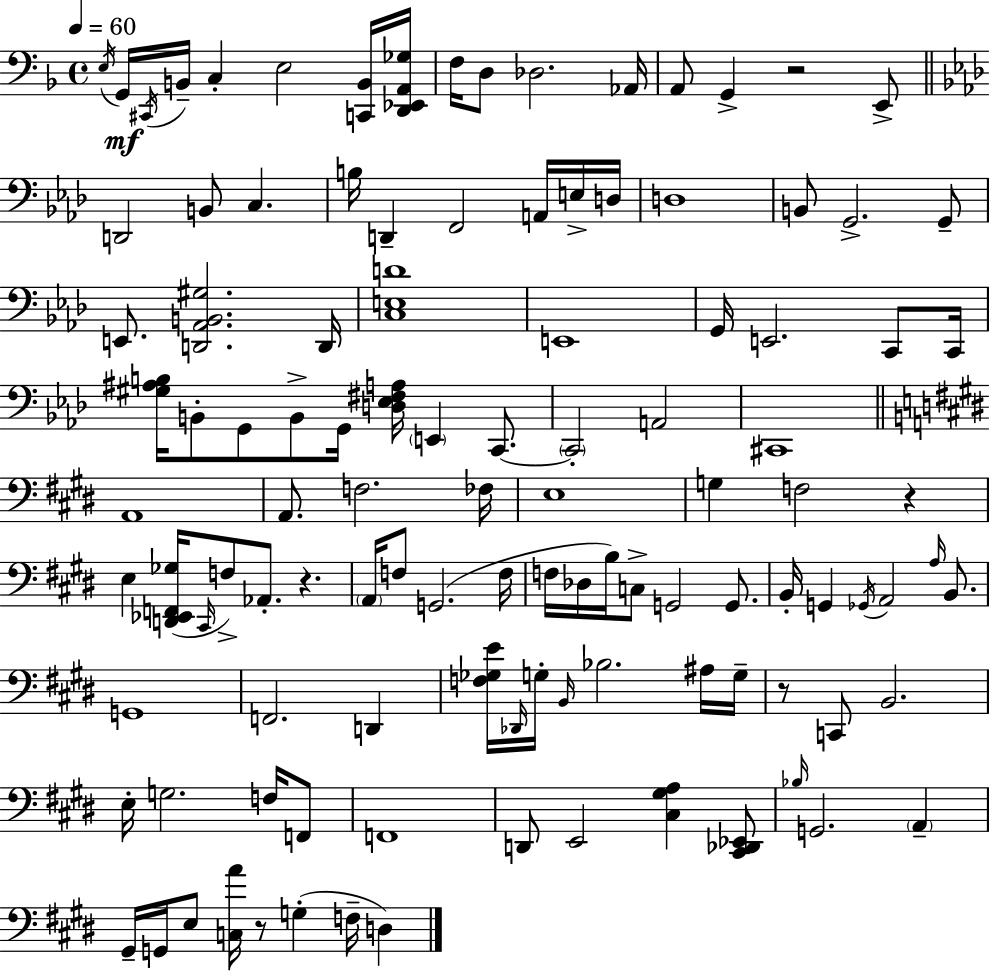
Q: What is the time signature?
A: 4/4